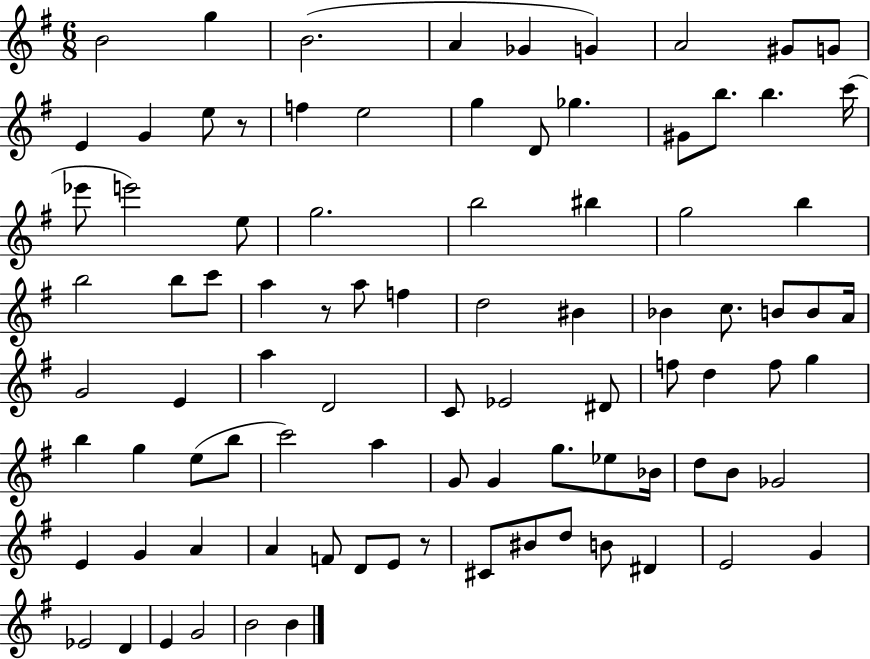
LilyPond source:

{
  \clef treble
  \numericTimeSignature
  \time 6/8
  \key g \major
  b'2 g''4 | b'2.( | a'4 ges'4 g'4) | a'2 gis'8 g'8 | \break e'4 g'4 e''8 r8 | f''4 e''2 | g''4 d'8 ges''4. | gis'8 b''8. b''4. c'''16( | \break ees'''8 e'''2) e''8 | g''2. | b''2 bis''4 | g''2 b''4 | \break b''2 b''8 c'''8 | a''4 r8 a''8 f''4 | d''2 bis'4 | bes'4 c''8. b'8 b'8 a'16 | \break g'2 e'4 | a''4 d'2 | c'8 ees'2 dis'8 | f''8 d''4 f''8 g''4 | \break b''4 g''4 e''8( b''8 | c'''2) a''4 | g'8 g'4 g''8. ees''8 bes'16 | d''8 b'8 ges'2 | \break e'4 g'4 a'4 | a'4 f'8 d'8 e'8 r8 | cis'8 bis'8 d''8 b'8 dis'4 | e'2 g'4 | \break ees'2 d'4 | e'4 g'2 | b'2 b'4 | \bar "|."
}